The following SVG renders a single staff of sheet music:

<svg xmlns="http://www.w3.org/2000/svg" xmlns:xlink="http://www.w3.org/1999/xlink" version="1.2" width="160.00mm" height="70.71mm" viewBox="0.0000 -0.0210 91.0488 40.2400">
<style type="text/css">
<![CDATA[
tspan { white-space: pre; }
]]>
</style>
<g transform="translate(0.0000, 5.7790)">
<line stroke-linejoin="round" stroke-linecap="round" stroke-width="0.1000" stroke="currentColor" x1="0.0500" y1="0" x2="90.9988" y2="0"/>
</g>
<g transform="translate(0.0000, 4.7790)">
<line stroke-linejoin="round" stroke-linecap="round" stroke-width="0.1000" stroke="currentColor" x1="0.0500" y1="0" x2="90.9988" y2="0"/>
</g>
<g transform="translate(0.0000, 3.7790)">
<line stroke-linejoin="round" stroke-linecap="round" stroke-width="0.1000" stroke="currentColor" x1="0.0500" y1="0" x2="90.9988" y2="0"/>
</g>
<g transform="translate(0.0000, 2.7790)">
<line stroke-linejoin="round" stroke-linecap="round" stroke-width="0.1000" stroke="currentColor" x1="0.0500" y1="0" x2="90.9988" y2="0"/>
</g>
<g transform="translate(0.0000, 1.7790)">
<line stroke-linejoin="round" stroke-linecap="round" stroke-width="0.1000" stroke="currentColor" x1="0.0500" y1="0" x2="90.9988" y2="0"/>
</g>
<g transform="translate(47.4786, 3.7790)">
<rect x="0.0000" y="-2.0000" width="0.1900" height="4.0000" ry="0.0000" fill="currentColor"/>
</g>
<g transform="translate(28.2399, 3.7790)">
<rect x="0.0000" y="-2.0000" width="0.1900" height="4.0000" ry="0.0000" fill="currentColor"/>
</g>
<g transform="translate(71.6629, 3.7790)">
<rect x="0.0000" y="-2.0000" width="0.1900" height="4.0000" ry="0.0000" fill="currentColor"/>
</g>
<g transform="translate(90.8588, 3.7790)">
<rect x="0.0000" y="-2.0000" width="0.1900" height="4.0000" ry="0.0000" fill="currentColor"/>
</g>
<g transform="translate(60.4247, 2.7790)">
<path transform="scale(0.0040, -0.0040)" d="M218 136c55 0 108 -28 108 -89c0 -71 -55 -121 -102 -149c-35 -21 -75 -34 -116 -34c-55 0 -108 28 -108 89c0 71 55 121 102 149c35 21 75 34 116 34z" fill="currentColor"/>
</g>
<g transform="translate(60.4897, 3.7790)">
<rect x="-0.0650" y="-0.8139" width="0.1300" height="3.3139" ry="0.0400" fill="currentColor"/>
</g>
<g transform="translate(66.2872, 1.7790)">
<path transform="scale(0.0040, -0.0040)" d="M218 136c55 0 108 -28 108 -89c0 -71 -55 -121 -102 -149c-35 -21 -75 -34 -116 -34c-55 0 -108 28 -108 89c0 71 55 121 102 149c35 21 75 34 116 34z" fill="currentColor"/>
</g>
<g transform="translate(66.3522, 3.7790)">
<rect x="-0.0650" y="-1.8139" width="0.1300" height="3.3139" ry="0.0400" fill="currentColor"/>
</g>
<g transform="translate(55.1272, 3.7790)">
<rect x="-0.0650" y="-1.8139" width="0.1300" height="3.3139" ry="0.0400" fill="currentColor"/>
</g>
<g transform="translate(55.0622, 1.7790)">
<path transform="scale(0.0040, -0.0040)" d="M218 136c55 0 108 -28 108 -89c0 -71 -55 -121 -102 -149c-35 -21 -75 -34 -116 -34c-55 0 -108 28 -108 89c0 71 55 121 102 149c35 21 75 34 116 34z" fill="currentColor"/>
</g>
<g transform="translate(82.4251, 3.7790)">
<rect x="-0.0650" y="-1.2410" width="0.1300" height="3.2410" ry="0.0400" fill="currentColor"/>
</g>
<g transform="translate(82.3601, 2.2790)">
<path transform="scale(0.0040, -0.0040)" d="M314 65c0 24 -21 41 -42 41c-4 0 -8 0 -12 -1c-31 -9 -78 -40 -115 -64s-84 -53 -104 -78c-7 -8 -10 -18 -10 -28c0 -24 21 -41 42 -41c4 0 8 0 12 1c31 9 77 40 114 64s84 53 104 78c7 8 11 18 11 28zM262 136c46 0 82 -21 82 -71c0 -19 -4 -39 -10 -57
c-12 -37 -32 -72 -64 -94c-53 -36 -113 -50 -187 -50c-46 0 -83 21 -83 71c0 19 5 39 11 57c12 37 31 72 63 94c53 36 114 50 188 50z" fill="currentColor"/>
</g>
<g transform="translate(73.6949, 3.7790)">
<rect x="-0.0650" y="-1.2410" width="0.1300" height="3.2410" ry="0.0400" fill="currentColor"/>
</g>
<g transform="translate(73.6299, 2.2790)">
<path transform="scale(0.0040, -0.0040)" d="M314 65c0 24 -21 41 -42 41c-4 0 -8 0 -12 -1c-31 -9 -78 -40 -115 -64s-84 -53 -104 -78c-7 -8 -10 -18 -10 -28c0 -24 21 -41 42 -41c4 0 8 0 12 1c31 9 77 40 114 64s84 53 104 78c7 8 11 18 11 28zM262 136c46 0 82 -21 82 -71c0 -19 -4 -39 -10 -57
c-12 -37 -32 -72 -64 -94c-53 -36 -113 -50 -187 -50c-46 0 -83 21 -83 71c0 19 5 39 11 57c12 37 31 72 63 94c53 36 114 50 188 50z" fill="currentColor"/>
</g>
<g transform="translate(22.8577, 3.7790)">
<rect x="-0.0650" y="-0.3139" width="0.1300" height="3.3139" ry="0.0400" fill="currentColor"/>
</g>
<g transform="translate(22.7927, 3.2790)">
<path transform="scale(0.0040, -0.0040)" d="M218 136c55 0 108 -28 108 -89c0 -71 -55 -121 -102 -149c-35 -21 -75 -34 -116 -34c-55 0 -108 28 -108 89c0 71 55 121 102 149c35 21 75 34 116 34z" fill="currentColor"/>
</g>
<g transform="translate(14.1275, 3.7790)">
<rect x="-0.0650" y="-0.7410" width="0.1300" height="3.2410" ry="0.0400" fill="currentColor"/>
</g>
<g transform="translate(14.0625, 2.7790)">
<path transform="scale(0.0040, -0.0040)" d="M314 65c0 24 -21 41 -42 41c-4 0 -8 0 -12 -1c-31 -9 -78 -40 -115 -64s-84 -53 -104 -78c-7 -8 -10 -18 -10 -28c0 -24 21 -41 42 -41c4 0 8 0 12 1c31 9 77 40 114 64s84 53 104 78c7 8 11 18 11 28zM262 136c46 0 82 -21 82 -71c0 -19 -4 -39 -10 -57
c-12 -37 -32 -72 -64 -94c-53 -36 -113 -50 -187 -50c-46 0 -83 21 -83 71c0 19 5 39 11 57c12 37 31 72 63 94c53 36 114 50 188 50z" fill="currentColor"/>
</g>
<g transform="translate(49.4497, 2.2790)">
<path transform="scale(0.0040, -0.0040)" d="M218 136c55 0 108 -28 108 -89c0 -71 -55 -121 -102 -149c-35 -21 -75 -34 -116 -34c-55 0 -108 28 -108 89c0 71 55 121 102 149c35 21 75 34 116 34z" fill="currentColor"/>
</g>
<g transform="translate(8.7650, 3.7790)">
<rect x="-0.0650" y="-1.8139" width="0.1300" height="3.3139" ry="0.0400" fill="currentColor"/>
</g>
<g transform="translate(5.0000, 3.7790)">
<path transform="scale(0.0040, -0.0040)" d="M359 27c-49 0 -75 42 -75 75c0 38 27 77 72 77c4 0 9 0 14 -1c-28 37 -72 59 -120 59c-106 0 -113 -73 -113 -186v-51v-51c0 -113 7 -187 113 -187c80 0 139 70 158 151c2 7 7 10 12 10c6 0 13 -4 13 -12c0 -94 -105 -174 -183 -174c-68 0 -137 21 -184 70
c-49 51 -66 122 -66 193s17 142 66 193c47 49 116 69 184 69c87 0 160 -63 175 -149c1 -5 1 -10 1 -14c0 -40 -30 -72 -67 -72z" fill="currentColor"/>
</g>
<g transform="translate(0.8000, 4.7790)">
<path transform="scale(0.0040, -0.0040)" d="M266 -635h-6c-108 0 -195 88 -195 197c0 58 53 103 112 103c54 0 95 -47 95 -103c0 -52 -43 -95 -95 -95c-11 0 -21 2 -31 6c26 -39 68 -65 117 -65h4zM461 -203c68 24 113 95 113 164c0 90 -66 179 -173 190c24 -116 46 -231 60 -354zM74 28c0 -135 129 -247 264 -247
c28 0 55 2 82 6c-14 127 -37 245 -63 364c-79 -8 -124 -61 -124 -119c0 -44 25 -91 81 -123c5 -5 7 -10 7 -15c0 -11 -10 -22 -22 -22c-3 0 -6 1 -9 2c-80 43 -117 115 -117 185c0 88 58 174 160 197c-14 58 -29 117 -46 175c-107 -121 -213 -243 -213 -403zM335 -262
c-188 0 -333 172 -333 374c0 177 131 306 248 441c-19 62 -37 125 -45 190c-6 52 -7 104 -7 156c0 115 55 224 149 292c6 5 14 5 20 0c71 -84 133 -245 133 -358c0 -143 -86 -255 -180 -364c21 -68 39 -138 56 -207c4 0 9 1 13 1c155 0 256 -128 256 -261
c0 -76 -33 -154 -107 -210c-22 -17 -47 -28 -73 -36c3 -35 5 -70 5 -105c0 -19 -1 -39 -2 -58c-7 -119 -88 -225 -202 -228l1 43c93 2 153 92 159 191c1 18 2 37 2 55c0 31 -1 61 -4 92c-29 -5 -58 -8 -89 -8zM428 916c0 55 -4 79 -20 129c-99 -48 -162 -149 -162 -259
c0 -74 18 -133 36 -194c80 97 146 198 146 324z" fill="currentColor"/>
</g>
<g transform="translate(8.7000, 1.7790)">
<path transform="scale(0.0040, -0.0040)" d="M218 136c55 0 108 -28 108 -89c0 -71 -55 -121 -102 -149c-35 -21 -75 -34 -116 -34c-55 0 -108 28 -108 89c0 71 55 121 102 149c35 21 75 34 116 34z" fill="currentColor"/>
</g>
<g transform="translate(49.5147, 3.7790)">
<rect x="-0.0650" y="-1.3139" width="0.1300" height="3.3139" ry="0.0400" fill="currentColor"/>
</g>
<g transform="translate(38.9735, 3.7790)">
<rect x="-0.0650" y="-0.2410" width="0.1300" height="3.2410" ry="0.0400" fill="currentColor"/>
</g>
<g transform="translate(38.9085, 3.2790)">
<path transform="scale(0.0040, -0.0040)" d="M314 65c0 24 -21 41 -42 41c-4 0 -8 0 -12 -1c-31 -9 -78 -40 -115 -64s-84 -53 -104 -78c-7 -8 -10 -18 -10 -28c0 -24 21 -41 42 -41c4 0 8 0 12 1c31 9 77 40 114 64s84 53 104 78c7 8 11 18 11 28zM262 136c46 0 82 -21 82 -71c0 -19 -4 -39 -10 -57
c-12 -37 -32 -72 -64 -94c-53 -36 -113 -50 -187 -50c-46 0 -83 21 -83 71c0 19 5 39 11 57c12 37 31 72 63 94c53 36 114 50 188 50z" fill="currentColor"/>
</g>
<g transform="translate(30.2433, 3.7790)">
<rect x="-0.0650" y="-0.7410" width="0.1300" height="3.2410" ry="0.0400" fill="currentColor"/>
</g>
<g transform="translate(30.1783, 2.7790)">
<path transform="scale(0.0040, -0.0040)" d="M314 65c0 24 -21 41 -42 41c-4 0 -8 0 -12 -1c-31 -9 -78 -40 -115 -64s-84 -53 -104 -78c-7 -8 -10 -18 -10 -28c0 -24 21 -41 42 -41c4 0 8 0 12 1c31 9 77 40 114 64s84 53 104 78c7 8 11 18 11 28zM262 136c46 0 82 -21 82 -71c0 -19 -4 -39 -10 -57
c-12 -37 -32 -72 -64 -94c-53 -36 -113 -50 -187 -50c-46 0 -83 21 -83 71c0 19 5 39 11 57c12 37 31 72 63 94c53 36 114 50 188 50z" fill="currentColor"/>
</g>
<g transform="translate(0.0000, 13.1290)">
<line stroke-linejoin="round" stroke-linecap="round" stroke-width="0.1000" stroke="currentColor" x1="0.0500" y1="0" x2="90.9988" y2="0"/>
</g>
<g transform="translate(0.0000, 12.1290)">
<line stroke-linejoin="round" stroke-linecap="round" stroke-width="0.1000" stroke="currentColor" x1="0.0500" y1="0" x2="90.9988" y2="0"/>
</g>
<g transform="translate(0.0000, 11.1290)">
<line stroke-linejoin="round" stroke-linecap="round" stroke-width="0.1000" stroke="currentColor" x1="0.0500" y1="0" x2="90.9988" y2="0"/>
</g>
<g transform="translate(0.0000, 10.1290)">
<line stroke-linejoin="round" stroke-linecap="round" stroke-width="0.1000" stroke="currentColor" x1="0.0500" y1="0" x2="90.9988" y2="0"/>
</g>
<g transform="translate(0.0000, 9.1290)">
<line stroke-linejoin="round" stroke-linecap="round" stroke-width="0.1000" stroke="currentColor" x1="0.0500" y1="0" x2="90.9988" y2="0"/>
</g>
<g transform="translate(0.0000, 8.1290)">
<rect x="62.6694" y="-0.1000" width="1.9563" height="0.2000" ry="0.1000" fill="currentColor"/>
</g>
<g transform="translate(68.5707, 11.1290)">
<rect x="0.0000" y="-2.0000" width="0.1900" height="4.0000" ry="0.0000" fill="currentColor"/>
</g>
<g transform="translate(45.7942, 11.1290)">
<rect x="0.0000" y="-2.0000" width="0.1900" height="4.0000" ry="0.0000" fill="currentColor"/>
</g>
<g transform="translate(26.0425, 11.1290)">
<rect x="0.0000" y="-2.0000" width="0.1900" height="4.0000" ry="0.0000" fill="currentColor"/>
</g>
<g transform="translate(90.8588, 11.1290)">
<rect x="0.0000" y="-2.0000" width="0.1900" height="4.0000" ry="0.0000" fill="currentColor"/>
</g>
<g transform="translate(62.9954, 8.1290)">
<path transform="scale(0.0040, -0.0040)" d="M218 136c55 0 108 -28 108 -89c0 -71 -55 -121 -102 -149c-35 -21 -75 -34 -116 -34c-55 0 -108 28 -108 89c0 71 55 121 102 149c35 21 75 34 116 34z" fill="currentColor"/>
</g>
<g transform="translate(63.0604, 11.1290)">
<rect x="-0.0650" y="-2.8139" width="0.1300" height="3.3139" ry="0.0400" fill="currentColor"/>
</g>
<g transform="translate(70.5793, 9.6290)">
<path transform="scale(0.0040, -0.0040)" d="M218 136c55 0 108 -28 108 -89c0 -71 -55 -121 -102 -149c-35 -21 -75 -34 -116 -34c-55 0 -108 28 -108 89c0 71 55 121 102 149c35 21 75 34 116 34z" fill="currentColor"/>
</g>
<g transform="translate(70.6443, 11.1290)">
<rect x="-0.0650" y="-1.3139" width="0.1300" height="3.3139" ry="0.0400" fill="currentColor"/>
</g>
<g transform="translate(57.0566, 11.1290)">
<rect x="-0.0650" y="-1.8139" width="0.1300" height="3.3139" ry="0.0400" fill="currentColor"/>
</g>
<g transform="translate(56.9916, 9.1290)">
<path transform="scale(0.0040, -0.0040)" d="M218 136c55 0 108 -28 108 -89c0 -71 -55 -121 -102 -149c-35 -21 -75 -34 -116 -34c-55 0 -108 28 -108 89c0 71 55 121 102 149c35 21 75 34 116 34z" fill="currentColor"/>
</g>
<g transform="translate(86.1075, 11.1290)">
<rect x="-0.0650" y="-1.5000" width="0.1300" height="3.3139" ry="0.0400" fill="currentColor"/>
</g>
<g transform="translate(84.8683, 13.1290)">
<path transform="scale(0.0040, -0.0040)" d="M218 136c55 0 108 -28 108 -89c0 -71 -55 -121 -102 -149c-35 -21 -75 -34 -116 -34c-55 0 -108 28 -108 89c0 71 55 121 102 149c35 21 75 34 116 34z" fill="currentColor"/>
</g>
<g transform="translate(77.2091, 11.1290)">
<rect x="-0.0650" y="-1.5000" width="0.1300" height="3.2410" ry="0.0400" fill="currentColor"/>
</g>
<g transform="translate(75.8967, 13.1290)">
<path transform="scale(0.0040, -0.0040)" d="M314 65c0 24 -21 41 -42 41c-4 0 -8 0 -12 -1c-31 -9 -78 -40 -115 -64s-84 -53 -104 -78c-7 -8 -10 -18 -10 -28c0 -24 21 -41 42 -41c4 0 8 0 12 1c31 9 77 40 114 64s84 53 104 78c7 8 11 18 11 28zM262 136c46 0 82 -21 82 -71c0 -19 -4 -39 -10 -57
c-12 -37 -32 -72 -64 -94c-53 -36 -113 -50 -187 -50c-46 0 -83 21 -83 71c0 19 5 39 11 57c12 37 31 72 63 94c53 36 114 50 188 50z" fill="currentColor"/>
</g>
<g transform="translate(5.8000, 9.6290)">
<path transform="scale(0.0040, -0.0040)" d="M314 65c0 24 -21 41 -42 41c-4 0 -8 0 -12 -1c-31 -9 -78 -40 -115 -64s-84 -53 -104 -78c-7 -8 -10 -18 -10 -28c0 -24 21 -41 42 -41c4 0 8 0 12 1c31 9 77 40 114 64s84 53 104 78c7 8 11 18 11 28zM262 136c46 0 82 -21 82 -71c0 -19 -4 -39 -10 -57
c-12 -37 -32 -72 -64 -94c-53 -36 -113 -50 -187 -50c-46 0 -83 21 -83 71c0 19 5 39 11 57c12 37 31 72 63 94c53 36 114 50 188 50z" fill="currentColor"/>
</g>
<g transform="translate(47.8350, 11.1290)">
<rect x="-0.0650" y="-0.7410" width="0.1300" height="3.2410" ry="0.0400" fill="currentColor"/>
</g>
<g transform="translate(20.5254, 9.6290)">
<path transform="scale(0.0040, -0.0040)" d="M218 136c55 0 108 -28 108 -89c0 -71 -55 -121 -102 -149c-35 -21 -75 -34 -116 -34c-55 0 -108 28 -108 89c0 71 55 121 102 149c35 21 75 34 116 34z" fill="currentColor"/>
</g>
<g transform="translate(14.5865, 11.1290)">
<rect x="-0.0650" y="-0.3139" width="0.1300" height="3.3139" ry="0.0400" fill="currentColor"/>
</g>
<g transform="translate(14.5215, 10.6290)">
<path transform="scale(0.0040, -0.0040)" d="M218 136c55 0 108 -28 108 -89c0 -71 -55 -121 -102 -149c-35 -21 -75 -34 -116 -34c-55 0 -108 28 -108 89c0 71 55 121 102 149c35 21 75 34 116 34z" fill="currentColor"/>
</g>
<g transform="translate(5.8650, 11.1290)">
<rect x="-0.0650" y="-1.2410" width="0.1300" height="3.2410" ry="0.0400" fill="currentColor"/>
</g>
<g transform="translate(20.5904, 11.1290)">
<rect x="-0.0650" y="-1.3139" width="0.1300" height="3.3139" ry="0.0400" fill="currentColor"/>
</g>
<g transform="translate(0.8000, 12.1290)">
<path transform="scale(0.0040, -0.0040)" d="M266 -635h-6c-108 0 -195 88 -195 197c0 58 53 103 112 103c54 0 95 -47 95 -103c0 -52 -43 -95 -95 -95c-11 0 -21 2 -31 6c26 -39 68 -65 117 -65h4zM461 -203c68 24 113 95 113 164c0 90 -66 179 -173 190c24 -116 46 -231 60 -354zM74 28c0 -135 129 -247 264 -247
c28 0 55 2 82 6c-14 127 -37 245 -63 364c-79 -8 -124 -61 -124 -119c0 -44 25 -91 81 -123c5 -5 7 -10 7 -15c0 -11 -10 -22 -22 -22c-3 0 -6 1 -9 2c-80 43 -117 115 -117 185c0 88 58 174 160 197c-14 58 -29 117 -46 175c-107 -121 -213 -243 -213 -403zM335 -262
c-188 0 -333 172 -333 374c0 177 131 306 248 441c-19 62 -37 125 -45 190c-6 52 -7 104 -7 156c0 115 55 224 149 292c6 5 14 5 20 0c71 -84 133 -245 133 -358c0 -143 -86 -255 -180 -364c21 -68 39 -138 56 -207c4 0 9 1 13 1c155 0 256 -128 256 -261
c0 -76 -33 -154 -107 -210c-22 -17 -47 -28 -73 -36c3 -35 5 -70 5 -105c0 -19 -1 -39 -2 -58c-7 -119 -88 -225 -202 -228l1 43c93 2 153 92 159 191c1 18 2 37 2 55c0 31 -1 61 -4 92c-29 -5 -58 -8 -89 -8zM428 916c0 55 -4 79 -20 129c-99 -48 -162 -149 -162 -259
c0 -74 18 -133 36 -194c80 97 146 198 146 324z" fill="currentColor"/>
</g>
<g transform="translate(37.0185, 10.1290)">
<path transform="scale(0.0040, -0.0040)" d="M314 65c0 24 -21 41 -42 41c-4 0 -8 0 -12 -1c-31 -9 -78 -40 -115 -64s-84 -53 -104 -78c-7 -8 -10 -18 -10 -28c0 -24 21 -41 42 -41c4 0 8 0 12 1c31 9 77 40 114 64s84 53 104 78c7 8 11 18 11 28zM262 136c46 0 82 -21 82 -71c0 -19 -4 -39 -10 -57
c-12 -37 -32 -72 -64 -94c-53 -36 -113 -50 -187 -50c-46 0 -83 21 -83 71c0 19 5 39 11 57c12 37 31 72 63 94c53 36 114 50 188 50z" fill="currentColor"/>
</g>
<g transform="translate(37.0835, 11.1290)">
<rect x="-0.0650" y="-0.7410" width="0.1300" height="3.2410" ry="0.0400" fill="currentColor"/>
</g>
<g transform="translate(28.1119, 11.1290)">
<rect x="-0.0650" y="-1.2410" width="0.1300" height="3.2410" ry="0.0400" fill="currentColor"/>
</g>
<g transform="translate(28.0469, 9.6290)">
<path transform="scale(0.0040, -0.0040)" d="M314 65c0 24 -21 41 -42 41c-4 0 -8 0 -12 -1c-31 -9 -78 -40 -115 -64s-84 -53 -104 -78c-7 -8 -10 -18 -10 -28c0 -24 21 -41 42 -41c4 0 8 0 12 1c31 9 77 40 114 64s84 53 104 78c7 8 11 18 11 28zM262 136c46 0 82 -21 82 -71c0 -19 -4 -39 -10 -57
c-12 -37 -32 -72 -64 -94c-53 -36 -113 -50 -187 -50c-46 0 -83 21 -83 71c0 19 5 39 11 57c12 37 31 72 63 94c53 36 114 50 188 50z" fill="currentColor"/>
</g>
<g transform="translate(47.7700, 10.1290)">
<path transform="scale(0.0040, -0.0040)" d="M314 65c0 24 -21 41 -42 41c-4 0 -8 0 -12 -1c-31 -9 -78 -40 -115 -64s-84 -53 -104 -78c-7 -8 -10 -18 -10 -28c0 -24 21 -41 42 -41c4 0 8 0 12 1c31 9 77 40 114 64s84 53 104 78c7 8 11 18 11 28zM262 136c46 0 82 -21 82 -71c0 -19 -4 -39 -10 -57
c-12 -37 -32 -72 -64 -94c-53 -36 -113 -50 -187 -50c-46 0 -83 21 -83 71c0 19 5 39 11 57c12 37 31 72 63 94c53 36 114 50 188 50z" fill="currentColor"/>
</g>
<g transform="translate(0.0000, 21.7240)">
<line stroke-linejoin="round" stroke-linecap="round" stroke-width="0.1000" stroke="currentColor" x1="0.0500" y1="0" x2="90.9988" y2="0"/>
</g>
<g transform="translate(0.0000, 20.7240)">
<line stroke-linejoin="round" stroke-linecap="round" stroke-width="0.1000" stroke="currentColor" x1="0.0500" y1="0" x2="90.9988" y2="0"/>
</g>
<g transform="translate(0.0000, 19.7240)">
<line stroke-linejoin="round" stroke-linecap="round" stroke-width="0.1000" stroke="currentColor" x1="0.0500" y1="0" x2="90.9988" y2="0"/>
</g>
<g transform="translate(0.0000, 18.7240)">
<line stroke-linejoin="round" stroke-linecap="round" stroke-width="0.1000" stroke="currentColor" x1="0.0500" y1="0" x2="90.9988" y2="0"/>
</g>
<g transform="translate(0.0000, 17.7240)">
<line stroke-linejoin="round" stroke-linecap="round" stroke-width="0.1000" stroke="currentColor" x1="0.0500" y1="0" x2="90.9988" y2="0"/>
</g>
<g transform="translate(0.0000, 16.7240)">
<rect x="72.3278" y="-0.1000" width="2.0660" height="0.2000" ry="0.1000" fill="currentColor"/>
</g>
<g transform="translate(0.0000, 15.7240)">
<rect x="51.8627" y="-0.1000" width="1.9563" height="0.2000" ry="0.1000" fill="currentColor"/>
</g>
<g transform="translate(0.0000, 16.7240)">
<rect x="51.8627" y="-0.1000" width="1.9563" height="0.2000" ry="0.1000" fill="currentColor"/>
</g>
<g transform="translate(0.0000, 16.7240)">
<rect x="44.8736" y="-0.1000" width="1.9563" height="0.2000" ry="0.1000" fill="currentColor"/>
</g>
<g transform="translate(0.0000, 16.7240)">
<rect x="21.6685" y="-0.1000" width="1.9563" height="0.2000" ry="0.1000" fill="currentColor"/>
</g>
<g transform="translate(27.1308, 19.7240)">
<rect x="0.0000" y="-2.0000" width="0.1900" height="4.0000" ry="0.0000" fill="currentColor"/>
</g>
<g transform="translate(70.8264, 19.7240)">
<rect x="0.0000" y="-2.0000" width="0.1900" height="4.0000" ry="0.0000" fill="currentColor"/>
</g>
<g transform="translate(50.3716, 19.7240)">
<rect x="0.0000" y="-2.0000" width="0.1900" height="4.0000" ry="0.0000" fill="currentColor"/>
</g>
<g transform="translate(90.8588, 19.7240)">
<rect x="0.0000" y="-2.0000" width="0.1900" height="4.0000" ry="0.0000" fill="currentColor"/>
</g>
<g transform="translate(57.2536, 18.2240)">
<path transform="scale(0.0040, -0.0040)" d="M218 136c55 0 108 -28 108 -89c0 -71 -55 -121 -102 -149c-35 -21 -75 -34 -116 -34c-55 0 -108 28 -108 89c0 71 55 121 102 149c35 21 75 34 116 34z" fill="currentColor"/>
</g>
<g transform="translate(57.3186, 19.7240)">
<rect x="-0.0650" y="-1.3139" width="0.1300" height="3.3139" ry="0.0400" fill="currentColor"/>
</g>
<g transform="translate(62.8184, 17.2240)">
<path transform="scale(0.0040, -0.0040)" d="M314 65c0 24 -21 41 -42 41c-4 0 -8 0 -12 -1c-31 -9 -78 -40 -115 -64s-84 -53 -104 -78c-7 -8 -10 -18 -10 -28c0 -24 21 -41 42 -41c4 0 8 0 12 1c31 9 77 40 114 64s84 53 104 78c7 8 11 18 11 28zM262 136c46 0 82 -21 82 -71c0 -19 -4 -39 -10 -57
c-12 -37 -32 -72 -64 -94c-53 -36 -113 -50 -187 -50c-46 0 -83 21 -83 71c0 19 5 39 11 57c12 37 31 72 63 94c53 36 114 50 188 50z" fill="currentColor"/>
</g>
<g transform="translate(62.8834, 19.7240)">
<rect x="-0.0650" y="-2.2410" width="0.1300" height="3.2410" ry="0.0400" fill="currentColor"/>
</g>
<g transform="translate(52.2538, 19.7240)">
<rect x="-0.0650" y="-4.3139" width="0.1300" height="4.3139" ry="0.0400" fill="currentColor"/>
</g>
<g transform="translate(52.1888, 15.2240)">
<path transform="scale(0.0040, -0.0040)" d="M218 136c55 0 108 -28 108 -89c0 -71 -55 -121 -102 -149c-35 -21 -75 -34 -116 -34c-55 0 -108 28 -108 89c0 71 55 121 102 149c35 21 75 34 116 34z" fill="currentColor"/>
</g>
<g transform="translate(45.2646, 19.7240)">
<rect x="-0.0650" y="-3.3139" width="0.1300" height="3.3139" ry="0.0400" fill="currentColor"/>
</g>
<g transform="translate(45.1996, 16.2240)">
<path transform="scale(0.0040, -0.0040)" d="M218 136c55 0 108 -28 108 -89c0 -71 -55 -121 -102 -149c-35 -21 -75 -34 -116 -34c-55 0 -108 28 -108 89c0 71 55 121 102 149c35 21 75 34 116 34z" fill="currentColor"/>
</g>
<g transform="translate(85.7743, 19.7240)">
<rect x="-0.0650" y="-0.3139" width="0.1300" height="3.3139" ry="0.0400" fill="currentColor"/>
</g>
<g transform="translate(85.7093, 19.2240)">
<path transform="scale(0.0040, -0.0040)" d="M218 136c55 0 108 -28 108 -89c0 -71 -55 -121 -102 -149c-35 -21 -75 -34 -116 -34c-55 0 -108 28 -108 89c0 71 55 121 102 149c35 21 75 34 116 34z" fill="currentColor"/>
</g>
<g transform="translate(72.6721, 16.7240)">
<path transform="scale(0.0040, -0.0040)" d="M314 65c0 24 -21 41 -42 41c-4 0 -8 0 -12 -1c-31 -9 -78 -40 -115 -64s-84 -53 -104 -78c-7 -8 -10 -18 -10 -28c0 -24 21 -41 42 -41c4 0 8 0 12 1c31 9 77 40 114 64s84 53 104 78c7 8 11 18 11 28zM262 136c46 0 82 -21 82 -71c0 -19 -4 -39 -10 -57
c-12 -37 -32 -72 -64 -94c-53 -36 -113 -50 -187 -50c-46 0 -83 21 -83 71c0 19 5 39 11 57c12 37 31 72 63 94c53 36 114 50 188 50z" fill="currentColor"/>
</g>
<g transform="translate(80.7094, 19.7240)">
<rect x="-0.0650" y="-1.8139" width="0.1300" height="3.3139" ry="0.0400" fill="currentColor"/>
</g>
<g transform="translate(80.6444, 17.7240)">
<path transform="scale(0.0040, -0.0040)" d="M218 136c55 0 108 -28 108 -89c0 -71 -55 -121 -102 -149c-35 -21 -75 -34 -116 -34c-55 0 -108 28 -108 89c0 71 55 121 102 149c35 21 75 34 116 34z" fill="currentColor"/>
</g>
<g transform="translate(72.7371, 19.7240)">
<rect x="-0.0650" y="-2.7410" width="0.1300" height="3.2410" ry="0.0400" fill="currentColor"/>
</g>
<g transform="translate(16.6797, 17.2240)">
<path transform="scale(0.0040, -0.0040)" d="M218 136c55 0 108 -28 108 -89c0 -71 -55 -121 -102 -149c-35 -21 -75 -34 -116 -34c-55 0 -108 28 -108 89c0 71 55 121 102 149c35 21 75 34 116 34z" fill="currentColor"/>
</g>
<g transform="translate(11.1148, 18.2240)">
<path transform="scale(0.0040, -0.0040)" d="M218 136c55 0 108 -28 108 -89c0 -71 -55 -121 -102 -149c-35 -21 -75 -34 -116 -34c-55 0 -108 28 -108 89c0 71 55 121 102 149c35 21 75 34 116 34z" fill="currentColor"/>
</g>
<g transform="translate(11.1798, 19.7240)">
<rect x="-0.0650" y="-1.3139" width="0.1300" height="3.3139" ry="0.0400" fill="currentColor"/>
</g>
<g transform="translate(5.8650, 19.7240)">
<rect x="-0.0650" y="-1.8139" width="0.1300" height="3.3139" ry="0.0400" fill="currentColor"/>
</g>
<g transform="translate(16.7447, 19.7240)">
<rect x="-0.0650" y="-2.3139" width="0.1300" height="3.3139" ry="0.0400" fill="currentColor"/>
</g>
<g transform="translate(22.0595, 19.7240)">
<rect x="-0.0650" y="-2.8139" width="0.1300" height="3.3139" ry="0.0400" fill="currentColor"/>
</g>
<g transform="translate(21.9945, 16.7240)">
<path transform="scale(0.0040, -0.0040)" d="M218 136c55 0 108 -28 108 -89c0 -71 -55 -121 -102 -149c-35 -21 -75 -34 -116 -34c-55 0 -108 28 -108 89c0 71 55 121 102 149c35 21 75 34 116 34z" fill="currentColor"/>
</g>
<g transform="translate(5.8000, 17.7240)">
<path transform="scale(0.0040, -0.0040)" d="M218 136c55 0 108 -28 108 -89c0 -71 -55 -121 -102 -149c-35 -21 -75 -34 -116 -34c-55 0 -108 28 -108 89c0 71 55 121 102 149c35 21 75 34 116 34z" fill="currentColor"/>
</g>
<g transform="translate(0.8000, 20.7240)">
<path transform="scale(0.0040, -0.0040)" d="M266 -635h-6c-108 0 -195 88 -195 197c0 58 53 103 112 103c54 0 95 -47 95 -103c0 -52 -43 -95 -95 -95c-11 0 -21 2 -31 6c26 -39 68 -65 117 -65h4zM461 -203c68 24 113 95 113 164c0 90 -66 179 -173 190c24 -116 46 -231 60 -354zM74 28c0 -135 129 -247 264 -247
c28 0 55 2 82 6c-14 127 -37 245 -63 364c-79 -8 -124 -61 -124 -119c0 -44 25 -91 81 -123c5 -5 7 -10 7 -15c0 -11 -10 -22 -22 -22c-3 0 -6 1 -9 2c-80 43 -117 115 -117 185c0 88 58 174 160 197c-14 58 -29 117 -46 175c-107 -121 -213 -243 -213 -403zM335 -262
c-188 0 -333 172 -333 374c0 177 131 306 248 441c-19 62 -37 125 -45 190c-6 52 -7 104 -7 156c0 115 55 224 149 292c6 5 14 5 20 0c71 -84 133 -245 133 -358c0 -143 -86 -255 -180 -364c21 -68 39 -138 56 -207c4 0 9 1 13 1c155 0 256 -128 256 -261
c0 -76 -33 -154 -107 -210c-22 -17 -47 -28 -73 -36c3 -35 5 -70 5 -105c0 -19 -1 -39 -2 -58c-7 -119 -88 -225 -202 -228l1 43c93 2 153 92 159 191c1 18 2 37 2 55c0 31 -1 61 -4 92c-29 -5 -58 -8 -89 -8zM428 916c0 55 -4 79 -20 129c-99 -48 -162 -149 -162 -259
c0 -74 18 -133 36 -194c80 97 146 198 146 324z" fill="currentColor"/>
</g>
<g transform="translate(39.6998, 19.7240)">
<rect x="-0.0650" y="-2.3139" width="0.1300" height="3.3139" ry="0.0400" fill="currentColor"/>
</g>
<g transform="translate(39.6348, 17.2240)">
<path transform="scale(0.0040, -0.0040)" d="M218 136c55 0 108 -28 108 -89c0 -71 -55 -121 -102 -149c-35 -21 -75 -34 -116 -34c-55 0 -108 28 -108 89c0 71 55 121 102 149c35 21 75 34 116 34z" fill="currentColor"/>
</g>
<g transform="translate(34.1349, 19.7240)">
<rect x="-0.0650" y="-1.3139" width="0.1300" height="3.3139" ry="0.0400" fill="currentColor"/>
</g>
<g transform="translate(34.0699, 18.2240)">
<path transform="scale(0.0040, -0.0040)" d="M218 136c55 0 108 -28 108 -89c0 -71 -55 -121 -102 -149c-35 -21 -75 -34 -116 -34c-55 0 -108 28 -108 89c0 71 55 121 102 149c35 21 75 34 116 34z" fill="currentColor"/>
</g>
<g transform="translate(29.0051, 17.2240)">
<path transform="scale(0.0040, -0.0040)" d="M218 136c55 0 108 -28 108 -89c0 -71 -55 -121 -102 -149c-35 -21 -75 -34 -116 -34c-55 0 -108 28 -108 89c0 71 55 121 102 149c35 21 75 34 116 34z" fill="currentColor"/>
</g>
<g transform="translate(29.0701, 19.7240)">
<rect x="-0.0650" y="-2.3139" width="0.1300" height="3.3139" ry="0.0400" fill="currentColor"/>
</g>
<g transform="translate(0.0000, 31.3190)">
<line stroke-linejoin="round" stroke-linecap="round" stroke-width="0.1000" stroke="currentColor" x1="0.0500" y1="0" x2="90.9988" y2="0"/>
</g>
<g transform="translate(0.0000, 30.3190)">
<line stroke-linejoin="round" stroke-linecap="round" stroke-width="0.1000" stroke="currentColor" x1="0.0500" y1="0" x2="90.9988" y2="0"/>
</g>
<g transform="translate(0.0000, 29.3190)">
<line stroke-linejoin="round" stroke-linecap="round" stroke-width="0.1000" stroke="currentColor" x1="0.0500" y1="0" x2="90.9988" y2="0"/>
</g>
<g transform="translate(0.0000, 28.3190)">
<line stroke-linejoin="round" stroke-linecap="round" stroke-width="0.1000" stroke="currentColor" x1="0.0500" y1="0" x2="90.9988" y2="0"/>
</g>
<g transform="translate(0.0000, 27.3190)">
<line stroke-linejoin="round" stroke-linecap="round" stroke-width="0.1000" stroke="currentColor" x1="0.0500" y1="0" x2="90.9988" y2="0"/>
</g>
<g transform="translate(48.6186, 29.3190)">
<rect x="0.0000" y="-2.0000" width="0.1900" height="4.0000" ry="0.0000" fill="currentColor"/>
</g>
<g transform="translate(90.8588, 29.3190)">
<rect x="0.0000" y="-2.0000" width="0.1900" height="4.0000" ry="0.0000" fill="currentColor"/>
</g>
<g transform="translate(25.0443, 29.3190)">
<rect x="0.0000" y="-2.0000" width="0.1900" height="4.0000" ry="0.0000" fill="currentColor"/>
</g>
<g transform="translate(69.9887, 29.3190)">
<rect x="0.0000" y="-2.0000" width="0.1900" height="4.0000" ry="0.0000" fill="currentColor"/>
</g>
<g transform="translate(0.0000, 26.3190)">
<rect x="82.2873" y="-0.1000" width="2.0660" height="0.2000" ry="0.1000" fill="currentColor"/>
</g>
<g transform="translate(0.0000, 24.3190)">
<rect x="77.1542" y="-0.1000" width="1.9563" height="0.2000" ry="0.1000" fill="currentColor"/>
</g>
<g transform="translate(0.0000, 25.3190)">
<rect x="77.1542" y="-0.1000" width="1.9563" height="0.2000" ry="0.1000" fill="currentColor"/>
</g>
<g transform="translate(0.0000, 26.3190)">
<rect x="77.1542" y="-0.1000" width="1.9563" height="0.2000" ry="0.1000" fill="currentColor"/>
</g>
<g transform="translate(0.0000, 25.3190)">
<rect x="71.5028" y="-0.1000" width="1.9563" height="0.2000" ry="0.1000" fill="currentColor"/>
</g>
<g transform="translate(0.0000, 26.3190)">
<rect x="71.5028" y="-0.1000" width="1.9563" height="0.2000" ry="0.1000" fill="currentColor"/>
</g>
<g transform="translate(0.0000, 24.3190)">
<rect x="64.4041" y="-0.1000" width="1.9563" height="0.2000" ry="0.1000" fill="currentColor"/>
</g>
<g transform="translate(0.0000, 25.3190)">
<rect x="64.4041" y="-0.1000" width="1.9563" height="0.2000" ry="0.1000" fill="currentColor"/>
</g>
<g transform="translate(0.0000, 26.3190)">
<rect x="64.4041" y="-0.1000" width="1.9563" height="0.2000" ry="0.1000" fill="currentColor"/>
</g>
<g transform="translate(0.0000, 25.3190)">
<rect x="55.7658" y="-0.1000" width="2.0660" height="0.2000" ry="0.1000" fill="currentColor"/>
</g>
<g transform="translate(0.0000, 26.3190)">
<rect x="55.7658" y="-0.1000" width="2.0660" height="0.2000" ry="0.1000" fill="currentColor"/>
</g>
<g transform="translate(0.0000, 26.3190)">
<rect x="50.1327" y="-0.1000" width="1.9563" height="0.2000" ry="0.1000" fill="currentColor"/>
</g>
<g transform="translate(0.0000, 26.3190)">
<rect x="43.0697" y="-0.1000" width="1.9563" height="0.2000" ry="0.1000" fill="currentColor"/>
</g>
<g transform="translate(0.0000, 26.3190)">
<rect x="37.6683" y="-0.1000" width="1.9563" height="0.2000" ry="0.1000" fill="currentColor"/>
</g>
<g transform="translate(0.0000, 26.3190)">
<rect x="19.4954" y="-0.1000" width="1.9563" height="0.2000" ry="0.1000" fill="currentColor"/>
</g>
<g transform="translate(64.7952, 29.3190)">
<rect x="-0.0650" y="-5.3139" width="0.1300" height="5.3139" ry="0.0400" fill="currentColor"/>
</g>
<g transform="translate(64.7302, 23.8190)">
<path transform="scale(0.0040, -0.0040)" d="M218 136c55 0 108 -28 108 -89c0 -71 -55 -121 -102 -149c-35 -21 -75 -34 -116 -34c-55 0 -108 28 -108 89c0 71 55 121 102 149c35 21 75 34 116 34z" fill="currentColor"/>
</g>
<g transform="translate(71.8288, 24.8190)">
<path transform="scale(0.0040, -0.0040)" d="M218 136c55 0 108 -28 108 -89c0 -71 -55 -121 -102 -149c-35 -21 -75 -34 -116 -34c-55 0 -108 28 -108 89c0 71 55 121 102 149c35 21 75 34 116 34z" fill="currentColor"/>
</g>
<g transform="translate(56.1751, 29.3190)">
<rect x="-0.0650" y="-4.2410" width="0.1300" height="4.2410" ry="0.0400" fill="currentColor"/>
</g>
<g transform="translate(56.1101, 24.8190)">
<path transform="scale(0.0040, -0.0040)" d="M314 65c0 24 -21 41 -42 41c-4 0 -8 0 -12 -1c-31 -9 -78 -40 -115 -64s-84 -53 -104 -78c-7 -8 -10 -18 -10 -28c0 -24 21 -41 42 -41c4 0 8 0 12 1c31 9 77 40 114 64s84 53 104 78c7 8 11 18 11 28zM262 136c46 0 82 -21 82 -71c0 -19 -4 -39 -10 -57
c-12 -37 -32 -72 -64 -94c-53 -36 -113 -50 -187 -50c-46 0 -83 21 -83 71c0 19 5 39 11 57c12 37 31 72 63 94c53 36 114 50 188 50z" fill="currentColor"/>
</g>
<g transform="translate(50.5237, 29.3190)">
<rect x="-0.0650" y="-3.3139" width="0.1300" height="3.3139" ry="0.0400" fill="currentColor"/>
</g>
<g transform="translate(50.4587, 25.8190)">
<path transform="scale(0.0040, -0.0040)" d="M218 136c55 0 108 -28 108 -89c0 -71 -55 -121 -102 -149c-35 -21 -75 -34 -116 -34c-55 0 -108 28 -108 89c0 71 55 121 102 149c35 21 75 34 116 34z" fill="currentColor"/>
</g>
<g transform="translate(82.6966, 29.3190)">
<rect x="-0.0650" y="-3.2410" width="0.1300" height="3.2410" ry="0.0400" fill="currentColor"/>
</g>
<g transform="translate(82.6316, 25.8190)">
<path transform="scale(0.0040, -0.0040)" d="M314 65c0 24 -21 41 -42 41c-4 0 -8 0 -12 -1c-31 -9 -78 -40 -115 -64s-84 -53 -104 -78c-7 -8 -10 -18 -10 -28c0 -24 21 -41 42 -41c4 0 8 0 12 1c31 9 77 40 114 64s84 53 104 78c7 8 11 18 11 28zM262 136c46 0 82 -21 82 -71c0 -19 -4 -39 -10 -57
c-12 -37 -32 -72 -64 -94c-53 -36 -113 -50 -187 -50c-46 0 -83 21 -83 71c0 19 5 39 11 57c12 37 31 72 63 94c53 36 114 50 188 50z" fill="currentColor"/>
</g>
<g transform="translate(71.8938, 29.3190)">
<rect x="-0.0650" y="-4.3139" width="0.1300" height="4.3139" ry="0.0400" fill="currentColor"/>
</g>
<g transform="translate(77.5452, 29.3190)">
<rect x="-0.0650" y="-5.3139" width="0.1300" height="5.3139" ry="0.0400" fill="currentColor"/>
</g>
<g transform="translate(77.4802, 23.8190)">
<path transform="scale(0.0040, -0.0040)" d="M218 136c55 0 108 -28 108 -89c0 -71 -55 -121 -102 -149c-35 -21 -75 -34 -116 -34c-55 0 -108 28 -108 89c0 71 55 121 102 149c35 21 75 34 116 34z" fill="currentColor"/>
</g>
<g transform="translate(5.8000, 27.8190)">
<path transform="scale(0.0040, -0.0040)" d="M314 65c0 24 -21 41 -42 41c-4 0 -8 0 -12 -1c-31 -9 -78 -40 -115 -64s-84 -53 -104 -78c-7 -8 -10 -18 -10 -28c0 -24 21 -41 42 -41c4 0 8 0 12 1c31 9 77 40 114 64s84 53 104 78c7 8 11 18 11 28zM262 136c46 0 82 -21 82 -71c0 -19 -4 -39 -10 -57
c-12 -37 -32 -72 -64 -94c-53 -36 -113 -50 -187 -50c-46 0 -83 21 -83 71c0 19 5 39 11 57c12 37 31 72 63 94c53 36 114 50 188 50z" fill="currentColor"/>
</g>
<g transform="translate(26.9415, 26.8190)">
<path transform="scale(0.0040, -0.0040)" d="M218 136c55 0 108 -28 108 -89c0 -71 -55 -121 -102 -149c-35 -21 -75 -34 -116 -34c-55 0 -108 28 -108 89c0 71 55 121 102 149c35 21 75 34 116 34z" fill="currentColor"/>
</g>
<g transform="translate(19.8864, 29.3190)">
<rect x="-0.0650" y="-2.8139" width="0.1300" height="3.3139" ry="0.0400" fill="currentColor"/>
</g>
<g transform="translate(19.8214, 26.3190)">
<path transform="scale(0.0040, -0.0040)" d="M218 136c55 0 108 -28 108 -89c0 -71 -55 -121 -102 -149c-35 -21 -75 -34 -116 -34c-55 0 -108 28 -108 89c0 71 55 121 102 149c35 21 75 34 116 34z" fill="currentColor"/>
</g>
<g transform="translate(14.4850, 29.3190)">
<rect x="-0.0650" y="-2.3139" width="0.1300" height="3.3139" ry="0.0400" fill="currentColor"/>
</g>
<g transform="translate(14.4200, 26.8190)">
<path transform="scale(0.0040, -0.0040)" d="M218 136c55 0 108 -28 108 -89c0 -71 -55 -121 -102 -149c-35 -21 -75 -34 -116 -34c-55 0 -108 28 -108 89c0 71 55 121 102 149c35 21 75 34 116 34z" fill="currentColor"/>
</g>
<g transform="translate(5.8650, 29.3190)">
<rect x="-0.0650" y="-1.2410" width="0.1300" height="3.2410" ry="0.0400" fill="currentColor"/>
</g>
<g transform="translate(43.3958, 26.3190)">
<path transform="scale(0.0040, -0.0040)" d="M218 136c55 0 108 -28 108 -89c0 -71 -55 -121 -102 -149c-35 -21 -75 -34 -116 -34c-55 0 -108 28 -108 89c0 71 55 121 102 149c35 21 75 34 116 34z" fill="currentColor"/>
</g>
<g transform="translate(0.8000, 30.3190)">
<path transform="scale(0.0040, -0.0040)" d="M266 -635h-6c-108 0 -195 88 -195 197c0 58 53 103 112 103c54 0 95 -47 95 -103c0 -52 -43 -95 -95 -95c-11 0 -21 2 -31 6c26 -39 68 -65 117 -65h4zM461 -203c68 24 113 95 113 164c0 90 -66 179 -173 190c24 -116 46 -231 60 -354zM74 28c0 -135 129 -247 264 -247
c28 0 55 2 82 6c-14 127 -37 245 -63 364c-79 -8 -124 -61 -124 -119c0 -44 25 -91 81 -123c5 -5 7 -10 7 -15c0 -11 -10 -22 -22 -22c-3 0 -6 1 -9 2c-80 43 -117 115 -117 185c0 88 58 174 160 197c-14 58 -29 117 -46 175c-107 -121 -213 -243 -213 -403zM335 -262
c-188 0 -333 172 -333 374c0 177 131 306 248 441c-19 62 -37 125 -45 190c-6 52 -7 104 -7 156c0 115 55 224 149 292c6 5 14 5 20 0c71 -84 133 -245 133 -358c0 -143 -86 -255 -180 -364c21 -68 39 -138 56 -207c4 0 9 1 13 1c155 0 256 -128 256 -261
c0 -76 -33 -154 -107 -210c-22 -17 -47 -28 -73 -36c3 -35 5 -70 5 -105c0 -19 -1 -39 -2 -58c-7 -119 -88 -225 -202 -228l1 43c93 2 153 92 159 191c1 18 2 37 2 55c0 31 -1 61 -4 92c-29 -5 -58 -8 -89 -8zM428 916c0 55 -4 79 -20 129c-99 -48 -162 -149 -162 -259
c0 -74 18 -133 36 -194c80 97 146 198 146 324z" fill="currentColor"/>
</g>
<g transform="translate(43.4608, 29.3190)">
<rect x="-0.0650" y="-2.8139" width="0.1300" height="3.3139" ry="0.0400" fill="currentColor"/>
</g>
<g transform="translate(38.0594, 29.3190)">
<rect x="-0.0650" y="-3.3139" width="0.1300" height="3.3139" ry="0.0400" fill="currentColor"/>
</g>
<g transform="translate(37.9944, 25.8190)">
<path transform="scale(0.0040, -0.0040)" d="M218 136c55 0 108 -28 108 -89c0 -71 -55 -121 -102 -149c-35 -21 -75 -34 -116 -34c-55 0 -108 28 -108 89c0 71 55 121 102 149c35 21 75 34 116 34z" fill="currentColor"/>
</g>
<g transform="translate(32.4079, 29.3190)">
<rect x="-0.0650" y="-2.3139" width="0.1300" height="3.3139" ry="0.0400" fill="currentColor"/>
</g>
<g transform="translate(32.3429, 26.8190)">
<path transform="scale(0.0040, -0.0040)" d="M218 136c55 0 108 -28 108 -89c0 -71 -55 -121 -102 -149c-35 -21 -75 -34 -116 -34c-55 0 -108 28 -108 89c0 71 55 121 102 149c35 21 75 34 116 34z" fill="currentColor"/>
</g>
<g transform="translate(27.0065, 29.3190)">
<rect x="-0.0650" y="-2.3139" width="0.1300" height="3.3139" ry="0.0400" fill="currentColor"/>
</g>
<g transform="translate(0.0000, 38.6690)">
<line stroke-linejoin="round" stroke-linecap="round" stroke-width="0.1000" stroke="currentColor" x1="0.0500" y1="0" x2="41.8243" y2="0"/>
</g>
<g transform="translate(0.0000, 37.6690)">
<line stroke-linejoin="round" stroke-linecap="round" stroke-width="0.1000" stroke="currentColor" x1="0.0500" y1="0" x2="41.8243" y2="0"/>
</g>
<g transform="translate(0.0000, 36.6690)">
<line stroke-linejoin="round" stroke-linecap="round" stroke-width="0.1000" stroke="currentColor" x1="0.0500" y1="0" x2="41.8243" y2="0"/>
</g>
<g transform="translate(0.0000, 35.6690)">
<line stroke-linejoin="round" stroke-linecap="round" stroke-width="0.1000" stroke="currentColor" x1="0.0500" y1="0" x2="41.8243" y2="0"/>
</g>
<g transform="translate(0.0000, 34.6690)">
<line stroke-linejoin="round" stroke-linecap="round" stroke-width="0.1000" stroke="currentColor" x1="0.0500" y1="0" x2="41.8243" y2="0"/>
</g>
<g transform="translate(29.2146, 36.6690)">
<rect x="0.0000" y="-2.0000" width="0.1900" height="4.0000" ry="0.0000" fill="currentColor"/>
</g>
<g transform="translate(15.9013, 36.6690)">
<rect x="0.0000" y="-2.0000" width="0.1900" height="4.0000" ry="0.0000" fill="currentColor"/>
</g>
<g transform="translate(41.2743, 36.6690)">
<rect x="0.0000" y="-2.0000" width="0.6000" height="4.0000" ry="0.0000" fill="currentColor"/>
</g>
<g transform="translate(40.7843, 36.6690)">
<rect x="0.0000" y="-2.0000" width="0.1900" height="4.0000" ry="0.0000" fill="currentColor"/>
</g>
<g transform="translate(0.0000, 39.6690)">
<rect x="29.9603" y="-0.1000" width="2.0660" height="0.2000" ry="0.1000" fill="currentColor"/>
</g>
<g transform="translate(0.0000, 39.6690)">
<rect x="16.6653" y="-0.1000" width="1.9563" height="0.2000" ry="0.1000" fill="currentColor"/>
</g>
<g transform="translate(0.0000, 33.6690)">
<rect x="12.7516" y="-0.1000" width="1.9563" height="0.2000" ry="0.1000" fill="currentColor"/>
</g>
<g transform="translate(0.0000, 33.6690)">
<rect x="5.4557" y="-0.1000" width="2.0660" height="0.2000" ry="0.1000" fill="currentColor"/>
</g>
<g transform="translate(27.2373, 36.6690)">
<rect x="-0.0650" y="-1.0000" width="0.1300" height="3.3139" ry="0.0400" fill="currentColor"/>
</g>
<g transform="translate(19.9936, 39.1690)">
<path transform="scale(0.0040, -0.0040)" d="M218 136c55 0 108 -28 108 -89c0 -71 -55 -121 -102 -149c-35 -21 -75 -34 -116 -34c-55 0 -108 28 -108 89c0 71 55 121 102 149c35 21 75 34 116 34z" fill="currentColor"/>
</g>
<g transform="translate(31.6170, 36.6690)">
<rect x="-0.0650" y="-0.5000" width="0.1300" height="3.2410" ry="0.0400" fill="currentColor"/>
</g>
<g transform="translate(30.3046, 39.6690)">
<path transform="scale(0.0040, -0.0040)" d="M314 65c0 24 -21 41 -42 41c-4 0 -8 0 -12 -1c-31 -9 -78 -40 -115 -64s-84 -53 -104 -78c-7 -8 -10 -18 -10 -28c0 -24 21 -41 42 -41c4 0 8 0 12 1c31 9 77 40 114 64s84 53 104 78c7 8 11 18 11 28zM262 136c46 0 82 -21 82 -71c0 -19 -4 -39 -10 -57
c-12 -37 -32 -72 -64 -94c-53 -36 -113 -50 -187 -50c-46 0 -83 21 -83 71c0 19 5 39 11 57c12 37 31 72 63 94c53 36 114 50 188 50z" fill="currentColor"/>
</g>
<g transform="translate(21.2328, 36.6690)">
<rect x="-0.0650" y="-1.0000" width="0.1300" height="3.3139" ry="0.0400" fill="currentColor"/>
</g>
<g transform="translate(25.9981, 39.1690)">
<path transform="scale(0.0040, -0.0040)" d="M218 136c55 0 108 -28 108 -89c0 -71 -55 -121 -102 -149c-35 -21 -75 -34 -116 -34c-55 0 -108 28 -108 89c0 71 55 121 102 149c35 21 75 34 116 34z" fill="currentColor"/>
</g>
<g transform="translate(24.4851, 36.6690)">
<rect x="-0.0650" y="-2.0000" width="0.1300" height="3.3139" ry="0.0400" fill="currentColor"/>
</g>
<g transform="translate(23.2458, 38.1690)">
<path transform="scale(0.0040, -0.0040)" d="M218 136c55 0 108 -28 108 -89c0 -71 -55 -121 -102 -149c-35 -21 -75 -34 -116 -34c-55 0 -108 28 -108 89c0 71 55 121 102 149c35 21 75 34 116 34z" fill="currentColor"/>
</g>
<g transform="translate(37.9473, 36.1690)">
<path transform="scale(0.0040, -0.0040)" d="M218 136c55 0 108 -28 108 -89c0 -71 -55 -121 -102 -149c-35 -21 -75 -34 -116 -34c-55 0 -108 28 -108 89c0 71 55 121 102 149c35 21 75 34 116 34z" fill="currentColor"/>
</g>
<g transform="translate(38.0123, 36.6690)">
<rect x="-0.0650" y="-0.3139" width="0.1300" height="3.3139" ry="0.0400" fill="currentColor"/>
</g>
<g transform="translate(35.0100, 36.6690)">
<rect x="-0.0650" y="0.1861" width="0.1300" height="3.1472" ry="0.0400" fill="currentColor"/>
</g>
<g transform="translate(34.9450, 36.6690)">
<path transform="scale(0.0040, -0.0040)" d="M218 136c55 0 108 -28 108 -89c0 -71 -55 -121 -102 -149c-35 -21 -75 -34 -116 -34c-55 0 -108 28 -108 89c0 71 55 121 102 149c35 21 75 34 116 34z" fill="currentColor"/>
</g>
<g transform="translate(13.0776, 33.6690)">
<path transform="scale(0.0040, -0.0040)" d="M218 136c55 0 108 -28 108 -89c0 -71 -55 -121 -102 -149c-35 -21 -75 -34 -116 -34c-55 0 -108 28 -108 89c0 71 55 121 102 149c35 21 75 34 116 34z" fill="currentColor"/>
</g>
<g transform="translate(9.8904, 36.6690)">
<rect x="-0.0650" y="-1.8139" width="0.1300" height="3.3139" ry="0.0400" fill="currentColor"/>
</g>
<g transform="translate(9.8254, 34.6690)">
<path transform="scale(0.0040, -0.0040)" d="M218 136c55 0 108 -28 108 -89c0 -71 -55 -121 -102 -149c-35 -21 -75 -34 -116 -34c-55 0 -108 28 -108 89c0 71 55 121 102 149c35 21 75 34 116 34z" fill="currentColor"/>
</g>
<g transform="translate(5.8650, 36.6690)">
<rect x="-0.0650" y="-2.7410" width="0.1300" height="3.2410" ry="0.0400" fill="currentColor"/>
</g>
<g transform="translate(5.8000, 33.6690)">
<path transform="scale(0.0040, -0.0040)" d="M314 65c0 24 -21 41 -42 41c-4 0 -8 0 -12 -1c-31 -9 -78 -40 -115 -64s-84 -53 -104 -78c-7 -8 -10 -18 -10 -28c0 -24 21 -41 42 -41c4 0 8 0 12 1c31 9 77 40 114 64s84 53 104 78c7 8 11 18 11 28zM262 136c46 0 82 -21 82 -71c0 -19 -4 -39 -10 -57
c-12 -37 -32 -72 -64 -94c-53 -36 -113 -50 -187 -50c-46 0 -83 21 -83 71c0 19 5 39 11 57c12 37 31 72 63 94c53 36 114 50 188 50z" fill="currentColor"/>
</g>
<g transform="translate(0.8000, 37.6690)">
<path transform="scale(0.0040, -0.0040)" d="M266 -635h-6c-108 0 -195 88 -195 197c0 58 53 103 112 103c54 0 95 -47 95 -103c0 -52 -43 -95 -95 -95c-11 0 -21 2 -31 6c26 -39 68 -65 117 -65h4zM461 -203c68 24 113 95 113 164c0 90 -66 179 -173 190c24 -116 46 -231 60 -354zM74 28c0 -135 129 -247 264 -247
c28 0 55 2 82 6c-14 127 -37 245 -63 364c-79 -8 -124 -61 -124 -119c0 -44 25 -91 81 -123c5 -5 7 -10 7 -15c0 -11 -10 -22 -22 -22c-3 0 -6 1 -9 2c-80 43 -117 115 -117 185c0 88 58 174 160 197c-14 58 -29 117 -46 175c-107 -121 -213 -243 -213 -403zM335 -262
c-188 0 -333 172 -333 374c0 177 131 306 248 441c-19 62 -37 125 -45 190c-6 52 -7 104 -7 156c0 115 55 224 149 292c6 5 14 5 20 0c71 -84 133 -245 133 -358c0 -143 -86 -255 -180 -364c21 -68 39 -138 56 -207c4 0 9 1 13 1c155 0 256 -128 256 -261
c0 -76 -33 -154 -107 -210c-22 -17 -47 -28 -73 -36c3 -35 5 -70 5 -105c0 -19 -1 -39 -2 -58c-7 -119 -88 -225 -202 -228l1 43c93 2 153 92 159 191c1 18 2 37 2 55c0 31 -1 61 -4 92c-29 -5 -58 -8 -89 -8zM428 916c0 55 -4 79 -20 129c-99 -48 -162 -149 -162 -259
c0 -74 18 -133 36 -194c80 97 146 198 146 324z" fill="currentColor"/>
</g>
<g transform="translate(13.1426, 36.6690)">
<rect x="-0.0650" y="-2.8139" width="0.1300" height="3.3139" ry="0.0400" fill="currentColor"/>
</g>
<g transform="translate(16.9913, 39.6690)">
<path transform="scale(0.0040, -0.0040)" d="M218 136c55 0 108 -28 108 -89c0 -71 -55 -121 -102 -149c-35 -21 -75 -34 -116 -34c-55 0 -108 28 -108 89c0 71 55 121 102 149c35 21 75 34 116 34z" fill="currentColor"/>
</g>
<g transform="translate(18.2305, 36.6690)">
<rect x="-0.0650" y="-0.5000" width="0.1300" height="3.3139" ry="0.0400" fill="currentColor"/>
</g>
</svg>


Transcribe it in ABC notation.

X:1
T:
M:C
L:1/8
K:C
f2 d4 c2 | d4 c4 | e2 f2 d2 f2 | e4 e4 |
e4 c2 e2 | e4 d4 | d4 f2 a2 | e2 E4 E2 |
f2 e2 g2 a2 | g2 e2 g2 b2 | d'2 e2 g4 | a4 f2 c2 |
e4 g2 a2 | g2 g2 b2 a2 | b2 d'4 f'2 | d'2 f'2 b4 |
a4 f2 a2 | C2 D2 F2 D2 | C4 B2 c2 |]